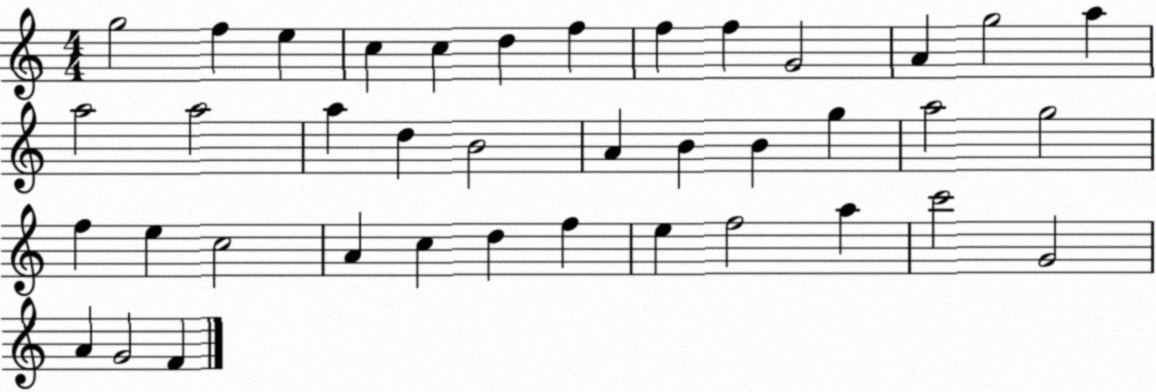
X:1
T:
M:4/4
L:1/8
K:C
g4 f2 e2 | c2 c2 d2 f2 | f2 f2 G4 | A2 g4 a2 |
a4 a4 | a2 d2 B4 | A2 B2 B2 g2 | a4 g4 |
f2 e2 c4 | A2 c2 d2 f2 | e2 f4 a2 | c'4 G4 |
A2 G4 F2 |]